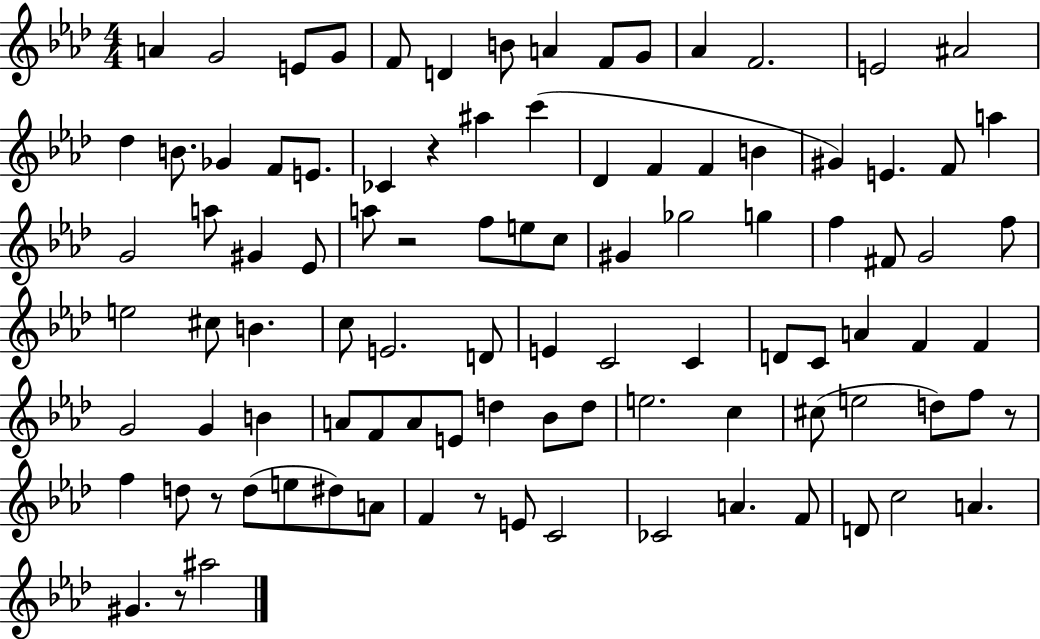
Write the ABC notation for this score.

X:1
T:
M:4/4
L:1/8
K:Ab
=A2 G4 =E G | F =D2 =B =A2 F G | A2 F6 | =E4 ^A4 |
d2 =B3/2 _G2 F =E3/2 | _C2 z2 ^a2 (=c'2 | D2 F2 F2 =B2 | ^G2) =E3 F =a2 |
G4 =a ^G2 E | =a z4 f =e c | ^G2 _g4 =g2 | f2 ^F G4 =f |
=e4 ^c =B3 | c =E6 =D | =E2 C4 C2 | =D C =A2 F2 F2 |
G4 G2 =B2 | =A F =A =E =d2 B =d | =e6 c2 | (^c =e4 =d) f z |
f2 =d z (=d =e ^d) =A | F2 z =E C4 | _C4 =A3 F | =D c4 =A3 |
^G3 z ^a4 |]